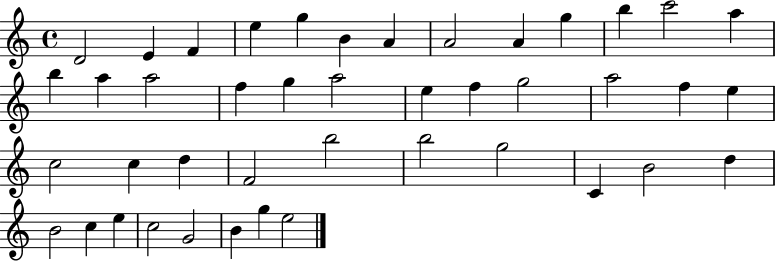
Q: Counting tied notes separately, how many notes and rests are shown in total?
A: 43